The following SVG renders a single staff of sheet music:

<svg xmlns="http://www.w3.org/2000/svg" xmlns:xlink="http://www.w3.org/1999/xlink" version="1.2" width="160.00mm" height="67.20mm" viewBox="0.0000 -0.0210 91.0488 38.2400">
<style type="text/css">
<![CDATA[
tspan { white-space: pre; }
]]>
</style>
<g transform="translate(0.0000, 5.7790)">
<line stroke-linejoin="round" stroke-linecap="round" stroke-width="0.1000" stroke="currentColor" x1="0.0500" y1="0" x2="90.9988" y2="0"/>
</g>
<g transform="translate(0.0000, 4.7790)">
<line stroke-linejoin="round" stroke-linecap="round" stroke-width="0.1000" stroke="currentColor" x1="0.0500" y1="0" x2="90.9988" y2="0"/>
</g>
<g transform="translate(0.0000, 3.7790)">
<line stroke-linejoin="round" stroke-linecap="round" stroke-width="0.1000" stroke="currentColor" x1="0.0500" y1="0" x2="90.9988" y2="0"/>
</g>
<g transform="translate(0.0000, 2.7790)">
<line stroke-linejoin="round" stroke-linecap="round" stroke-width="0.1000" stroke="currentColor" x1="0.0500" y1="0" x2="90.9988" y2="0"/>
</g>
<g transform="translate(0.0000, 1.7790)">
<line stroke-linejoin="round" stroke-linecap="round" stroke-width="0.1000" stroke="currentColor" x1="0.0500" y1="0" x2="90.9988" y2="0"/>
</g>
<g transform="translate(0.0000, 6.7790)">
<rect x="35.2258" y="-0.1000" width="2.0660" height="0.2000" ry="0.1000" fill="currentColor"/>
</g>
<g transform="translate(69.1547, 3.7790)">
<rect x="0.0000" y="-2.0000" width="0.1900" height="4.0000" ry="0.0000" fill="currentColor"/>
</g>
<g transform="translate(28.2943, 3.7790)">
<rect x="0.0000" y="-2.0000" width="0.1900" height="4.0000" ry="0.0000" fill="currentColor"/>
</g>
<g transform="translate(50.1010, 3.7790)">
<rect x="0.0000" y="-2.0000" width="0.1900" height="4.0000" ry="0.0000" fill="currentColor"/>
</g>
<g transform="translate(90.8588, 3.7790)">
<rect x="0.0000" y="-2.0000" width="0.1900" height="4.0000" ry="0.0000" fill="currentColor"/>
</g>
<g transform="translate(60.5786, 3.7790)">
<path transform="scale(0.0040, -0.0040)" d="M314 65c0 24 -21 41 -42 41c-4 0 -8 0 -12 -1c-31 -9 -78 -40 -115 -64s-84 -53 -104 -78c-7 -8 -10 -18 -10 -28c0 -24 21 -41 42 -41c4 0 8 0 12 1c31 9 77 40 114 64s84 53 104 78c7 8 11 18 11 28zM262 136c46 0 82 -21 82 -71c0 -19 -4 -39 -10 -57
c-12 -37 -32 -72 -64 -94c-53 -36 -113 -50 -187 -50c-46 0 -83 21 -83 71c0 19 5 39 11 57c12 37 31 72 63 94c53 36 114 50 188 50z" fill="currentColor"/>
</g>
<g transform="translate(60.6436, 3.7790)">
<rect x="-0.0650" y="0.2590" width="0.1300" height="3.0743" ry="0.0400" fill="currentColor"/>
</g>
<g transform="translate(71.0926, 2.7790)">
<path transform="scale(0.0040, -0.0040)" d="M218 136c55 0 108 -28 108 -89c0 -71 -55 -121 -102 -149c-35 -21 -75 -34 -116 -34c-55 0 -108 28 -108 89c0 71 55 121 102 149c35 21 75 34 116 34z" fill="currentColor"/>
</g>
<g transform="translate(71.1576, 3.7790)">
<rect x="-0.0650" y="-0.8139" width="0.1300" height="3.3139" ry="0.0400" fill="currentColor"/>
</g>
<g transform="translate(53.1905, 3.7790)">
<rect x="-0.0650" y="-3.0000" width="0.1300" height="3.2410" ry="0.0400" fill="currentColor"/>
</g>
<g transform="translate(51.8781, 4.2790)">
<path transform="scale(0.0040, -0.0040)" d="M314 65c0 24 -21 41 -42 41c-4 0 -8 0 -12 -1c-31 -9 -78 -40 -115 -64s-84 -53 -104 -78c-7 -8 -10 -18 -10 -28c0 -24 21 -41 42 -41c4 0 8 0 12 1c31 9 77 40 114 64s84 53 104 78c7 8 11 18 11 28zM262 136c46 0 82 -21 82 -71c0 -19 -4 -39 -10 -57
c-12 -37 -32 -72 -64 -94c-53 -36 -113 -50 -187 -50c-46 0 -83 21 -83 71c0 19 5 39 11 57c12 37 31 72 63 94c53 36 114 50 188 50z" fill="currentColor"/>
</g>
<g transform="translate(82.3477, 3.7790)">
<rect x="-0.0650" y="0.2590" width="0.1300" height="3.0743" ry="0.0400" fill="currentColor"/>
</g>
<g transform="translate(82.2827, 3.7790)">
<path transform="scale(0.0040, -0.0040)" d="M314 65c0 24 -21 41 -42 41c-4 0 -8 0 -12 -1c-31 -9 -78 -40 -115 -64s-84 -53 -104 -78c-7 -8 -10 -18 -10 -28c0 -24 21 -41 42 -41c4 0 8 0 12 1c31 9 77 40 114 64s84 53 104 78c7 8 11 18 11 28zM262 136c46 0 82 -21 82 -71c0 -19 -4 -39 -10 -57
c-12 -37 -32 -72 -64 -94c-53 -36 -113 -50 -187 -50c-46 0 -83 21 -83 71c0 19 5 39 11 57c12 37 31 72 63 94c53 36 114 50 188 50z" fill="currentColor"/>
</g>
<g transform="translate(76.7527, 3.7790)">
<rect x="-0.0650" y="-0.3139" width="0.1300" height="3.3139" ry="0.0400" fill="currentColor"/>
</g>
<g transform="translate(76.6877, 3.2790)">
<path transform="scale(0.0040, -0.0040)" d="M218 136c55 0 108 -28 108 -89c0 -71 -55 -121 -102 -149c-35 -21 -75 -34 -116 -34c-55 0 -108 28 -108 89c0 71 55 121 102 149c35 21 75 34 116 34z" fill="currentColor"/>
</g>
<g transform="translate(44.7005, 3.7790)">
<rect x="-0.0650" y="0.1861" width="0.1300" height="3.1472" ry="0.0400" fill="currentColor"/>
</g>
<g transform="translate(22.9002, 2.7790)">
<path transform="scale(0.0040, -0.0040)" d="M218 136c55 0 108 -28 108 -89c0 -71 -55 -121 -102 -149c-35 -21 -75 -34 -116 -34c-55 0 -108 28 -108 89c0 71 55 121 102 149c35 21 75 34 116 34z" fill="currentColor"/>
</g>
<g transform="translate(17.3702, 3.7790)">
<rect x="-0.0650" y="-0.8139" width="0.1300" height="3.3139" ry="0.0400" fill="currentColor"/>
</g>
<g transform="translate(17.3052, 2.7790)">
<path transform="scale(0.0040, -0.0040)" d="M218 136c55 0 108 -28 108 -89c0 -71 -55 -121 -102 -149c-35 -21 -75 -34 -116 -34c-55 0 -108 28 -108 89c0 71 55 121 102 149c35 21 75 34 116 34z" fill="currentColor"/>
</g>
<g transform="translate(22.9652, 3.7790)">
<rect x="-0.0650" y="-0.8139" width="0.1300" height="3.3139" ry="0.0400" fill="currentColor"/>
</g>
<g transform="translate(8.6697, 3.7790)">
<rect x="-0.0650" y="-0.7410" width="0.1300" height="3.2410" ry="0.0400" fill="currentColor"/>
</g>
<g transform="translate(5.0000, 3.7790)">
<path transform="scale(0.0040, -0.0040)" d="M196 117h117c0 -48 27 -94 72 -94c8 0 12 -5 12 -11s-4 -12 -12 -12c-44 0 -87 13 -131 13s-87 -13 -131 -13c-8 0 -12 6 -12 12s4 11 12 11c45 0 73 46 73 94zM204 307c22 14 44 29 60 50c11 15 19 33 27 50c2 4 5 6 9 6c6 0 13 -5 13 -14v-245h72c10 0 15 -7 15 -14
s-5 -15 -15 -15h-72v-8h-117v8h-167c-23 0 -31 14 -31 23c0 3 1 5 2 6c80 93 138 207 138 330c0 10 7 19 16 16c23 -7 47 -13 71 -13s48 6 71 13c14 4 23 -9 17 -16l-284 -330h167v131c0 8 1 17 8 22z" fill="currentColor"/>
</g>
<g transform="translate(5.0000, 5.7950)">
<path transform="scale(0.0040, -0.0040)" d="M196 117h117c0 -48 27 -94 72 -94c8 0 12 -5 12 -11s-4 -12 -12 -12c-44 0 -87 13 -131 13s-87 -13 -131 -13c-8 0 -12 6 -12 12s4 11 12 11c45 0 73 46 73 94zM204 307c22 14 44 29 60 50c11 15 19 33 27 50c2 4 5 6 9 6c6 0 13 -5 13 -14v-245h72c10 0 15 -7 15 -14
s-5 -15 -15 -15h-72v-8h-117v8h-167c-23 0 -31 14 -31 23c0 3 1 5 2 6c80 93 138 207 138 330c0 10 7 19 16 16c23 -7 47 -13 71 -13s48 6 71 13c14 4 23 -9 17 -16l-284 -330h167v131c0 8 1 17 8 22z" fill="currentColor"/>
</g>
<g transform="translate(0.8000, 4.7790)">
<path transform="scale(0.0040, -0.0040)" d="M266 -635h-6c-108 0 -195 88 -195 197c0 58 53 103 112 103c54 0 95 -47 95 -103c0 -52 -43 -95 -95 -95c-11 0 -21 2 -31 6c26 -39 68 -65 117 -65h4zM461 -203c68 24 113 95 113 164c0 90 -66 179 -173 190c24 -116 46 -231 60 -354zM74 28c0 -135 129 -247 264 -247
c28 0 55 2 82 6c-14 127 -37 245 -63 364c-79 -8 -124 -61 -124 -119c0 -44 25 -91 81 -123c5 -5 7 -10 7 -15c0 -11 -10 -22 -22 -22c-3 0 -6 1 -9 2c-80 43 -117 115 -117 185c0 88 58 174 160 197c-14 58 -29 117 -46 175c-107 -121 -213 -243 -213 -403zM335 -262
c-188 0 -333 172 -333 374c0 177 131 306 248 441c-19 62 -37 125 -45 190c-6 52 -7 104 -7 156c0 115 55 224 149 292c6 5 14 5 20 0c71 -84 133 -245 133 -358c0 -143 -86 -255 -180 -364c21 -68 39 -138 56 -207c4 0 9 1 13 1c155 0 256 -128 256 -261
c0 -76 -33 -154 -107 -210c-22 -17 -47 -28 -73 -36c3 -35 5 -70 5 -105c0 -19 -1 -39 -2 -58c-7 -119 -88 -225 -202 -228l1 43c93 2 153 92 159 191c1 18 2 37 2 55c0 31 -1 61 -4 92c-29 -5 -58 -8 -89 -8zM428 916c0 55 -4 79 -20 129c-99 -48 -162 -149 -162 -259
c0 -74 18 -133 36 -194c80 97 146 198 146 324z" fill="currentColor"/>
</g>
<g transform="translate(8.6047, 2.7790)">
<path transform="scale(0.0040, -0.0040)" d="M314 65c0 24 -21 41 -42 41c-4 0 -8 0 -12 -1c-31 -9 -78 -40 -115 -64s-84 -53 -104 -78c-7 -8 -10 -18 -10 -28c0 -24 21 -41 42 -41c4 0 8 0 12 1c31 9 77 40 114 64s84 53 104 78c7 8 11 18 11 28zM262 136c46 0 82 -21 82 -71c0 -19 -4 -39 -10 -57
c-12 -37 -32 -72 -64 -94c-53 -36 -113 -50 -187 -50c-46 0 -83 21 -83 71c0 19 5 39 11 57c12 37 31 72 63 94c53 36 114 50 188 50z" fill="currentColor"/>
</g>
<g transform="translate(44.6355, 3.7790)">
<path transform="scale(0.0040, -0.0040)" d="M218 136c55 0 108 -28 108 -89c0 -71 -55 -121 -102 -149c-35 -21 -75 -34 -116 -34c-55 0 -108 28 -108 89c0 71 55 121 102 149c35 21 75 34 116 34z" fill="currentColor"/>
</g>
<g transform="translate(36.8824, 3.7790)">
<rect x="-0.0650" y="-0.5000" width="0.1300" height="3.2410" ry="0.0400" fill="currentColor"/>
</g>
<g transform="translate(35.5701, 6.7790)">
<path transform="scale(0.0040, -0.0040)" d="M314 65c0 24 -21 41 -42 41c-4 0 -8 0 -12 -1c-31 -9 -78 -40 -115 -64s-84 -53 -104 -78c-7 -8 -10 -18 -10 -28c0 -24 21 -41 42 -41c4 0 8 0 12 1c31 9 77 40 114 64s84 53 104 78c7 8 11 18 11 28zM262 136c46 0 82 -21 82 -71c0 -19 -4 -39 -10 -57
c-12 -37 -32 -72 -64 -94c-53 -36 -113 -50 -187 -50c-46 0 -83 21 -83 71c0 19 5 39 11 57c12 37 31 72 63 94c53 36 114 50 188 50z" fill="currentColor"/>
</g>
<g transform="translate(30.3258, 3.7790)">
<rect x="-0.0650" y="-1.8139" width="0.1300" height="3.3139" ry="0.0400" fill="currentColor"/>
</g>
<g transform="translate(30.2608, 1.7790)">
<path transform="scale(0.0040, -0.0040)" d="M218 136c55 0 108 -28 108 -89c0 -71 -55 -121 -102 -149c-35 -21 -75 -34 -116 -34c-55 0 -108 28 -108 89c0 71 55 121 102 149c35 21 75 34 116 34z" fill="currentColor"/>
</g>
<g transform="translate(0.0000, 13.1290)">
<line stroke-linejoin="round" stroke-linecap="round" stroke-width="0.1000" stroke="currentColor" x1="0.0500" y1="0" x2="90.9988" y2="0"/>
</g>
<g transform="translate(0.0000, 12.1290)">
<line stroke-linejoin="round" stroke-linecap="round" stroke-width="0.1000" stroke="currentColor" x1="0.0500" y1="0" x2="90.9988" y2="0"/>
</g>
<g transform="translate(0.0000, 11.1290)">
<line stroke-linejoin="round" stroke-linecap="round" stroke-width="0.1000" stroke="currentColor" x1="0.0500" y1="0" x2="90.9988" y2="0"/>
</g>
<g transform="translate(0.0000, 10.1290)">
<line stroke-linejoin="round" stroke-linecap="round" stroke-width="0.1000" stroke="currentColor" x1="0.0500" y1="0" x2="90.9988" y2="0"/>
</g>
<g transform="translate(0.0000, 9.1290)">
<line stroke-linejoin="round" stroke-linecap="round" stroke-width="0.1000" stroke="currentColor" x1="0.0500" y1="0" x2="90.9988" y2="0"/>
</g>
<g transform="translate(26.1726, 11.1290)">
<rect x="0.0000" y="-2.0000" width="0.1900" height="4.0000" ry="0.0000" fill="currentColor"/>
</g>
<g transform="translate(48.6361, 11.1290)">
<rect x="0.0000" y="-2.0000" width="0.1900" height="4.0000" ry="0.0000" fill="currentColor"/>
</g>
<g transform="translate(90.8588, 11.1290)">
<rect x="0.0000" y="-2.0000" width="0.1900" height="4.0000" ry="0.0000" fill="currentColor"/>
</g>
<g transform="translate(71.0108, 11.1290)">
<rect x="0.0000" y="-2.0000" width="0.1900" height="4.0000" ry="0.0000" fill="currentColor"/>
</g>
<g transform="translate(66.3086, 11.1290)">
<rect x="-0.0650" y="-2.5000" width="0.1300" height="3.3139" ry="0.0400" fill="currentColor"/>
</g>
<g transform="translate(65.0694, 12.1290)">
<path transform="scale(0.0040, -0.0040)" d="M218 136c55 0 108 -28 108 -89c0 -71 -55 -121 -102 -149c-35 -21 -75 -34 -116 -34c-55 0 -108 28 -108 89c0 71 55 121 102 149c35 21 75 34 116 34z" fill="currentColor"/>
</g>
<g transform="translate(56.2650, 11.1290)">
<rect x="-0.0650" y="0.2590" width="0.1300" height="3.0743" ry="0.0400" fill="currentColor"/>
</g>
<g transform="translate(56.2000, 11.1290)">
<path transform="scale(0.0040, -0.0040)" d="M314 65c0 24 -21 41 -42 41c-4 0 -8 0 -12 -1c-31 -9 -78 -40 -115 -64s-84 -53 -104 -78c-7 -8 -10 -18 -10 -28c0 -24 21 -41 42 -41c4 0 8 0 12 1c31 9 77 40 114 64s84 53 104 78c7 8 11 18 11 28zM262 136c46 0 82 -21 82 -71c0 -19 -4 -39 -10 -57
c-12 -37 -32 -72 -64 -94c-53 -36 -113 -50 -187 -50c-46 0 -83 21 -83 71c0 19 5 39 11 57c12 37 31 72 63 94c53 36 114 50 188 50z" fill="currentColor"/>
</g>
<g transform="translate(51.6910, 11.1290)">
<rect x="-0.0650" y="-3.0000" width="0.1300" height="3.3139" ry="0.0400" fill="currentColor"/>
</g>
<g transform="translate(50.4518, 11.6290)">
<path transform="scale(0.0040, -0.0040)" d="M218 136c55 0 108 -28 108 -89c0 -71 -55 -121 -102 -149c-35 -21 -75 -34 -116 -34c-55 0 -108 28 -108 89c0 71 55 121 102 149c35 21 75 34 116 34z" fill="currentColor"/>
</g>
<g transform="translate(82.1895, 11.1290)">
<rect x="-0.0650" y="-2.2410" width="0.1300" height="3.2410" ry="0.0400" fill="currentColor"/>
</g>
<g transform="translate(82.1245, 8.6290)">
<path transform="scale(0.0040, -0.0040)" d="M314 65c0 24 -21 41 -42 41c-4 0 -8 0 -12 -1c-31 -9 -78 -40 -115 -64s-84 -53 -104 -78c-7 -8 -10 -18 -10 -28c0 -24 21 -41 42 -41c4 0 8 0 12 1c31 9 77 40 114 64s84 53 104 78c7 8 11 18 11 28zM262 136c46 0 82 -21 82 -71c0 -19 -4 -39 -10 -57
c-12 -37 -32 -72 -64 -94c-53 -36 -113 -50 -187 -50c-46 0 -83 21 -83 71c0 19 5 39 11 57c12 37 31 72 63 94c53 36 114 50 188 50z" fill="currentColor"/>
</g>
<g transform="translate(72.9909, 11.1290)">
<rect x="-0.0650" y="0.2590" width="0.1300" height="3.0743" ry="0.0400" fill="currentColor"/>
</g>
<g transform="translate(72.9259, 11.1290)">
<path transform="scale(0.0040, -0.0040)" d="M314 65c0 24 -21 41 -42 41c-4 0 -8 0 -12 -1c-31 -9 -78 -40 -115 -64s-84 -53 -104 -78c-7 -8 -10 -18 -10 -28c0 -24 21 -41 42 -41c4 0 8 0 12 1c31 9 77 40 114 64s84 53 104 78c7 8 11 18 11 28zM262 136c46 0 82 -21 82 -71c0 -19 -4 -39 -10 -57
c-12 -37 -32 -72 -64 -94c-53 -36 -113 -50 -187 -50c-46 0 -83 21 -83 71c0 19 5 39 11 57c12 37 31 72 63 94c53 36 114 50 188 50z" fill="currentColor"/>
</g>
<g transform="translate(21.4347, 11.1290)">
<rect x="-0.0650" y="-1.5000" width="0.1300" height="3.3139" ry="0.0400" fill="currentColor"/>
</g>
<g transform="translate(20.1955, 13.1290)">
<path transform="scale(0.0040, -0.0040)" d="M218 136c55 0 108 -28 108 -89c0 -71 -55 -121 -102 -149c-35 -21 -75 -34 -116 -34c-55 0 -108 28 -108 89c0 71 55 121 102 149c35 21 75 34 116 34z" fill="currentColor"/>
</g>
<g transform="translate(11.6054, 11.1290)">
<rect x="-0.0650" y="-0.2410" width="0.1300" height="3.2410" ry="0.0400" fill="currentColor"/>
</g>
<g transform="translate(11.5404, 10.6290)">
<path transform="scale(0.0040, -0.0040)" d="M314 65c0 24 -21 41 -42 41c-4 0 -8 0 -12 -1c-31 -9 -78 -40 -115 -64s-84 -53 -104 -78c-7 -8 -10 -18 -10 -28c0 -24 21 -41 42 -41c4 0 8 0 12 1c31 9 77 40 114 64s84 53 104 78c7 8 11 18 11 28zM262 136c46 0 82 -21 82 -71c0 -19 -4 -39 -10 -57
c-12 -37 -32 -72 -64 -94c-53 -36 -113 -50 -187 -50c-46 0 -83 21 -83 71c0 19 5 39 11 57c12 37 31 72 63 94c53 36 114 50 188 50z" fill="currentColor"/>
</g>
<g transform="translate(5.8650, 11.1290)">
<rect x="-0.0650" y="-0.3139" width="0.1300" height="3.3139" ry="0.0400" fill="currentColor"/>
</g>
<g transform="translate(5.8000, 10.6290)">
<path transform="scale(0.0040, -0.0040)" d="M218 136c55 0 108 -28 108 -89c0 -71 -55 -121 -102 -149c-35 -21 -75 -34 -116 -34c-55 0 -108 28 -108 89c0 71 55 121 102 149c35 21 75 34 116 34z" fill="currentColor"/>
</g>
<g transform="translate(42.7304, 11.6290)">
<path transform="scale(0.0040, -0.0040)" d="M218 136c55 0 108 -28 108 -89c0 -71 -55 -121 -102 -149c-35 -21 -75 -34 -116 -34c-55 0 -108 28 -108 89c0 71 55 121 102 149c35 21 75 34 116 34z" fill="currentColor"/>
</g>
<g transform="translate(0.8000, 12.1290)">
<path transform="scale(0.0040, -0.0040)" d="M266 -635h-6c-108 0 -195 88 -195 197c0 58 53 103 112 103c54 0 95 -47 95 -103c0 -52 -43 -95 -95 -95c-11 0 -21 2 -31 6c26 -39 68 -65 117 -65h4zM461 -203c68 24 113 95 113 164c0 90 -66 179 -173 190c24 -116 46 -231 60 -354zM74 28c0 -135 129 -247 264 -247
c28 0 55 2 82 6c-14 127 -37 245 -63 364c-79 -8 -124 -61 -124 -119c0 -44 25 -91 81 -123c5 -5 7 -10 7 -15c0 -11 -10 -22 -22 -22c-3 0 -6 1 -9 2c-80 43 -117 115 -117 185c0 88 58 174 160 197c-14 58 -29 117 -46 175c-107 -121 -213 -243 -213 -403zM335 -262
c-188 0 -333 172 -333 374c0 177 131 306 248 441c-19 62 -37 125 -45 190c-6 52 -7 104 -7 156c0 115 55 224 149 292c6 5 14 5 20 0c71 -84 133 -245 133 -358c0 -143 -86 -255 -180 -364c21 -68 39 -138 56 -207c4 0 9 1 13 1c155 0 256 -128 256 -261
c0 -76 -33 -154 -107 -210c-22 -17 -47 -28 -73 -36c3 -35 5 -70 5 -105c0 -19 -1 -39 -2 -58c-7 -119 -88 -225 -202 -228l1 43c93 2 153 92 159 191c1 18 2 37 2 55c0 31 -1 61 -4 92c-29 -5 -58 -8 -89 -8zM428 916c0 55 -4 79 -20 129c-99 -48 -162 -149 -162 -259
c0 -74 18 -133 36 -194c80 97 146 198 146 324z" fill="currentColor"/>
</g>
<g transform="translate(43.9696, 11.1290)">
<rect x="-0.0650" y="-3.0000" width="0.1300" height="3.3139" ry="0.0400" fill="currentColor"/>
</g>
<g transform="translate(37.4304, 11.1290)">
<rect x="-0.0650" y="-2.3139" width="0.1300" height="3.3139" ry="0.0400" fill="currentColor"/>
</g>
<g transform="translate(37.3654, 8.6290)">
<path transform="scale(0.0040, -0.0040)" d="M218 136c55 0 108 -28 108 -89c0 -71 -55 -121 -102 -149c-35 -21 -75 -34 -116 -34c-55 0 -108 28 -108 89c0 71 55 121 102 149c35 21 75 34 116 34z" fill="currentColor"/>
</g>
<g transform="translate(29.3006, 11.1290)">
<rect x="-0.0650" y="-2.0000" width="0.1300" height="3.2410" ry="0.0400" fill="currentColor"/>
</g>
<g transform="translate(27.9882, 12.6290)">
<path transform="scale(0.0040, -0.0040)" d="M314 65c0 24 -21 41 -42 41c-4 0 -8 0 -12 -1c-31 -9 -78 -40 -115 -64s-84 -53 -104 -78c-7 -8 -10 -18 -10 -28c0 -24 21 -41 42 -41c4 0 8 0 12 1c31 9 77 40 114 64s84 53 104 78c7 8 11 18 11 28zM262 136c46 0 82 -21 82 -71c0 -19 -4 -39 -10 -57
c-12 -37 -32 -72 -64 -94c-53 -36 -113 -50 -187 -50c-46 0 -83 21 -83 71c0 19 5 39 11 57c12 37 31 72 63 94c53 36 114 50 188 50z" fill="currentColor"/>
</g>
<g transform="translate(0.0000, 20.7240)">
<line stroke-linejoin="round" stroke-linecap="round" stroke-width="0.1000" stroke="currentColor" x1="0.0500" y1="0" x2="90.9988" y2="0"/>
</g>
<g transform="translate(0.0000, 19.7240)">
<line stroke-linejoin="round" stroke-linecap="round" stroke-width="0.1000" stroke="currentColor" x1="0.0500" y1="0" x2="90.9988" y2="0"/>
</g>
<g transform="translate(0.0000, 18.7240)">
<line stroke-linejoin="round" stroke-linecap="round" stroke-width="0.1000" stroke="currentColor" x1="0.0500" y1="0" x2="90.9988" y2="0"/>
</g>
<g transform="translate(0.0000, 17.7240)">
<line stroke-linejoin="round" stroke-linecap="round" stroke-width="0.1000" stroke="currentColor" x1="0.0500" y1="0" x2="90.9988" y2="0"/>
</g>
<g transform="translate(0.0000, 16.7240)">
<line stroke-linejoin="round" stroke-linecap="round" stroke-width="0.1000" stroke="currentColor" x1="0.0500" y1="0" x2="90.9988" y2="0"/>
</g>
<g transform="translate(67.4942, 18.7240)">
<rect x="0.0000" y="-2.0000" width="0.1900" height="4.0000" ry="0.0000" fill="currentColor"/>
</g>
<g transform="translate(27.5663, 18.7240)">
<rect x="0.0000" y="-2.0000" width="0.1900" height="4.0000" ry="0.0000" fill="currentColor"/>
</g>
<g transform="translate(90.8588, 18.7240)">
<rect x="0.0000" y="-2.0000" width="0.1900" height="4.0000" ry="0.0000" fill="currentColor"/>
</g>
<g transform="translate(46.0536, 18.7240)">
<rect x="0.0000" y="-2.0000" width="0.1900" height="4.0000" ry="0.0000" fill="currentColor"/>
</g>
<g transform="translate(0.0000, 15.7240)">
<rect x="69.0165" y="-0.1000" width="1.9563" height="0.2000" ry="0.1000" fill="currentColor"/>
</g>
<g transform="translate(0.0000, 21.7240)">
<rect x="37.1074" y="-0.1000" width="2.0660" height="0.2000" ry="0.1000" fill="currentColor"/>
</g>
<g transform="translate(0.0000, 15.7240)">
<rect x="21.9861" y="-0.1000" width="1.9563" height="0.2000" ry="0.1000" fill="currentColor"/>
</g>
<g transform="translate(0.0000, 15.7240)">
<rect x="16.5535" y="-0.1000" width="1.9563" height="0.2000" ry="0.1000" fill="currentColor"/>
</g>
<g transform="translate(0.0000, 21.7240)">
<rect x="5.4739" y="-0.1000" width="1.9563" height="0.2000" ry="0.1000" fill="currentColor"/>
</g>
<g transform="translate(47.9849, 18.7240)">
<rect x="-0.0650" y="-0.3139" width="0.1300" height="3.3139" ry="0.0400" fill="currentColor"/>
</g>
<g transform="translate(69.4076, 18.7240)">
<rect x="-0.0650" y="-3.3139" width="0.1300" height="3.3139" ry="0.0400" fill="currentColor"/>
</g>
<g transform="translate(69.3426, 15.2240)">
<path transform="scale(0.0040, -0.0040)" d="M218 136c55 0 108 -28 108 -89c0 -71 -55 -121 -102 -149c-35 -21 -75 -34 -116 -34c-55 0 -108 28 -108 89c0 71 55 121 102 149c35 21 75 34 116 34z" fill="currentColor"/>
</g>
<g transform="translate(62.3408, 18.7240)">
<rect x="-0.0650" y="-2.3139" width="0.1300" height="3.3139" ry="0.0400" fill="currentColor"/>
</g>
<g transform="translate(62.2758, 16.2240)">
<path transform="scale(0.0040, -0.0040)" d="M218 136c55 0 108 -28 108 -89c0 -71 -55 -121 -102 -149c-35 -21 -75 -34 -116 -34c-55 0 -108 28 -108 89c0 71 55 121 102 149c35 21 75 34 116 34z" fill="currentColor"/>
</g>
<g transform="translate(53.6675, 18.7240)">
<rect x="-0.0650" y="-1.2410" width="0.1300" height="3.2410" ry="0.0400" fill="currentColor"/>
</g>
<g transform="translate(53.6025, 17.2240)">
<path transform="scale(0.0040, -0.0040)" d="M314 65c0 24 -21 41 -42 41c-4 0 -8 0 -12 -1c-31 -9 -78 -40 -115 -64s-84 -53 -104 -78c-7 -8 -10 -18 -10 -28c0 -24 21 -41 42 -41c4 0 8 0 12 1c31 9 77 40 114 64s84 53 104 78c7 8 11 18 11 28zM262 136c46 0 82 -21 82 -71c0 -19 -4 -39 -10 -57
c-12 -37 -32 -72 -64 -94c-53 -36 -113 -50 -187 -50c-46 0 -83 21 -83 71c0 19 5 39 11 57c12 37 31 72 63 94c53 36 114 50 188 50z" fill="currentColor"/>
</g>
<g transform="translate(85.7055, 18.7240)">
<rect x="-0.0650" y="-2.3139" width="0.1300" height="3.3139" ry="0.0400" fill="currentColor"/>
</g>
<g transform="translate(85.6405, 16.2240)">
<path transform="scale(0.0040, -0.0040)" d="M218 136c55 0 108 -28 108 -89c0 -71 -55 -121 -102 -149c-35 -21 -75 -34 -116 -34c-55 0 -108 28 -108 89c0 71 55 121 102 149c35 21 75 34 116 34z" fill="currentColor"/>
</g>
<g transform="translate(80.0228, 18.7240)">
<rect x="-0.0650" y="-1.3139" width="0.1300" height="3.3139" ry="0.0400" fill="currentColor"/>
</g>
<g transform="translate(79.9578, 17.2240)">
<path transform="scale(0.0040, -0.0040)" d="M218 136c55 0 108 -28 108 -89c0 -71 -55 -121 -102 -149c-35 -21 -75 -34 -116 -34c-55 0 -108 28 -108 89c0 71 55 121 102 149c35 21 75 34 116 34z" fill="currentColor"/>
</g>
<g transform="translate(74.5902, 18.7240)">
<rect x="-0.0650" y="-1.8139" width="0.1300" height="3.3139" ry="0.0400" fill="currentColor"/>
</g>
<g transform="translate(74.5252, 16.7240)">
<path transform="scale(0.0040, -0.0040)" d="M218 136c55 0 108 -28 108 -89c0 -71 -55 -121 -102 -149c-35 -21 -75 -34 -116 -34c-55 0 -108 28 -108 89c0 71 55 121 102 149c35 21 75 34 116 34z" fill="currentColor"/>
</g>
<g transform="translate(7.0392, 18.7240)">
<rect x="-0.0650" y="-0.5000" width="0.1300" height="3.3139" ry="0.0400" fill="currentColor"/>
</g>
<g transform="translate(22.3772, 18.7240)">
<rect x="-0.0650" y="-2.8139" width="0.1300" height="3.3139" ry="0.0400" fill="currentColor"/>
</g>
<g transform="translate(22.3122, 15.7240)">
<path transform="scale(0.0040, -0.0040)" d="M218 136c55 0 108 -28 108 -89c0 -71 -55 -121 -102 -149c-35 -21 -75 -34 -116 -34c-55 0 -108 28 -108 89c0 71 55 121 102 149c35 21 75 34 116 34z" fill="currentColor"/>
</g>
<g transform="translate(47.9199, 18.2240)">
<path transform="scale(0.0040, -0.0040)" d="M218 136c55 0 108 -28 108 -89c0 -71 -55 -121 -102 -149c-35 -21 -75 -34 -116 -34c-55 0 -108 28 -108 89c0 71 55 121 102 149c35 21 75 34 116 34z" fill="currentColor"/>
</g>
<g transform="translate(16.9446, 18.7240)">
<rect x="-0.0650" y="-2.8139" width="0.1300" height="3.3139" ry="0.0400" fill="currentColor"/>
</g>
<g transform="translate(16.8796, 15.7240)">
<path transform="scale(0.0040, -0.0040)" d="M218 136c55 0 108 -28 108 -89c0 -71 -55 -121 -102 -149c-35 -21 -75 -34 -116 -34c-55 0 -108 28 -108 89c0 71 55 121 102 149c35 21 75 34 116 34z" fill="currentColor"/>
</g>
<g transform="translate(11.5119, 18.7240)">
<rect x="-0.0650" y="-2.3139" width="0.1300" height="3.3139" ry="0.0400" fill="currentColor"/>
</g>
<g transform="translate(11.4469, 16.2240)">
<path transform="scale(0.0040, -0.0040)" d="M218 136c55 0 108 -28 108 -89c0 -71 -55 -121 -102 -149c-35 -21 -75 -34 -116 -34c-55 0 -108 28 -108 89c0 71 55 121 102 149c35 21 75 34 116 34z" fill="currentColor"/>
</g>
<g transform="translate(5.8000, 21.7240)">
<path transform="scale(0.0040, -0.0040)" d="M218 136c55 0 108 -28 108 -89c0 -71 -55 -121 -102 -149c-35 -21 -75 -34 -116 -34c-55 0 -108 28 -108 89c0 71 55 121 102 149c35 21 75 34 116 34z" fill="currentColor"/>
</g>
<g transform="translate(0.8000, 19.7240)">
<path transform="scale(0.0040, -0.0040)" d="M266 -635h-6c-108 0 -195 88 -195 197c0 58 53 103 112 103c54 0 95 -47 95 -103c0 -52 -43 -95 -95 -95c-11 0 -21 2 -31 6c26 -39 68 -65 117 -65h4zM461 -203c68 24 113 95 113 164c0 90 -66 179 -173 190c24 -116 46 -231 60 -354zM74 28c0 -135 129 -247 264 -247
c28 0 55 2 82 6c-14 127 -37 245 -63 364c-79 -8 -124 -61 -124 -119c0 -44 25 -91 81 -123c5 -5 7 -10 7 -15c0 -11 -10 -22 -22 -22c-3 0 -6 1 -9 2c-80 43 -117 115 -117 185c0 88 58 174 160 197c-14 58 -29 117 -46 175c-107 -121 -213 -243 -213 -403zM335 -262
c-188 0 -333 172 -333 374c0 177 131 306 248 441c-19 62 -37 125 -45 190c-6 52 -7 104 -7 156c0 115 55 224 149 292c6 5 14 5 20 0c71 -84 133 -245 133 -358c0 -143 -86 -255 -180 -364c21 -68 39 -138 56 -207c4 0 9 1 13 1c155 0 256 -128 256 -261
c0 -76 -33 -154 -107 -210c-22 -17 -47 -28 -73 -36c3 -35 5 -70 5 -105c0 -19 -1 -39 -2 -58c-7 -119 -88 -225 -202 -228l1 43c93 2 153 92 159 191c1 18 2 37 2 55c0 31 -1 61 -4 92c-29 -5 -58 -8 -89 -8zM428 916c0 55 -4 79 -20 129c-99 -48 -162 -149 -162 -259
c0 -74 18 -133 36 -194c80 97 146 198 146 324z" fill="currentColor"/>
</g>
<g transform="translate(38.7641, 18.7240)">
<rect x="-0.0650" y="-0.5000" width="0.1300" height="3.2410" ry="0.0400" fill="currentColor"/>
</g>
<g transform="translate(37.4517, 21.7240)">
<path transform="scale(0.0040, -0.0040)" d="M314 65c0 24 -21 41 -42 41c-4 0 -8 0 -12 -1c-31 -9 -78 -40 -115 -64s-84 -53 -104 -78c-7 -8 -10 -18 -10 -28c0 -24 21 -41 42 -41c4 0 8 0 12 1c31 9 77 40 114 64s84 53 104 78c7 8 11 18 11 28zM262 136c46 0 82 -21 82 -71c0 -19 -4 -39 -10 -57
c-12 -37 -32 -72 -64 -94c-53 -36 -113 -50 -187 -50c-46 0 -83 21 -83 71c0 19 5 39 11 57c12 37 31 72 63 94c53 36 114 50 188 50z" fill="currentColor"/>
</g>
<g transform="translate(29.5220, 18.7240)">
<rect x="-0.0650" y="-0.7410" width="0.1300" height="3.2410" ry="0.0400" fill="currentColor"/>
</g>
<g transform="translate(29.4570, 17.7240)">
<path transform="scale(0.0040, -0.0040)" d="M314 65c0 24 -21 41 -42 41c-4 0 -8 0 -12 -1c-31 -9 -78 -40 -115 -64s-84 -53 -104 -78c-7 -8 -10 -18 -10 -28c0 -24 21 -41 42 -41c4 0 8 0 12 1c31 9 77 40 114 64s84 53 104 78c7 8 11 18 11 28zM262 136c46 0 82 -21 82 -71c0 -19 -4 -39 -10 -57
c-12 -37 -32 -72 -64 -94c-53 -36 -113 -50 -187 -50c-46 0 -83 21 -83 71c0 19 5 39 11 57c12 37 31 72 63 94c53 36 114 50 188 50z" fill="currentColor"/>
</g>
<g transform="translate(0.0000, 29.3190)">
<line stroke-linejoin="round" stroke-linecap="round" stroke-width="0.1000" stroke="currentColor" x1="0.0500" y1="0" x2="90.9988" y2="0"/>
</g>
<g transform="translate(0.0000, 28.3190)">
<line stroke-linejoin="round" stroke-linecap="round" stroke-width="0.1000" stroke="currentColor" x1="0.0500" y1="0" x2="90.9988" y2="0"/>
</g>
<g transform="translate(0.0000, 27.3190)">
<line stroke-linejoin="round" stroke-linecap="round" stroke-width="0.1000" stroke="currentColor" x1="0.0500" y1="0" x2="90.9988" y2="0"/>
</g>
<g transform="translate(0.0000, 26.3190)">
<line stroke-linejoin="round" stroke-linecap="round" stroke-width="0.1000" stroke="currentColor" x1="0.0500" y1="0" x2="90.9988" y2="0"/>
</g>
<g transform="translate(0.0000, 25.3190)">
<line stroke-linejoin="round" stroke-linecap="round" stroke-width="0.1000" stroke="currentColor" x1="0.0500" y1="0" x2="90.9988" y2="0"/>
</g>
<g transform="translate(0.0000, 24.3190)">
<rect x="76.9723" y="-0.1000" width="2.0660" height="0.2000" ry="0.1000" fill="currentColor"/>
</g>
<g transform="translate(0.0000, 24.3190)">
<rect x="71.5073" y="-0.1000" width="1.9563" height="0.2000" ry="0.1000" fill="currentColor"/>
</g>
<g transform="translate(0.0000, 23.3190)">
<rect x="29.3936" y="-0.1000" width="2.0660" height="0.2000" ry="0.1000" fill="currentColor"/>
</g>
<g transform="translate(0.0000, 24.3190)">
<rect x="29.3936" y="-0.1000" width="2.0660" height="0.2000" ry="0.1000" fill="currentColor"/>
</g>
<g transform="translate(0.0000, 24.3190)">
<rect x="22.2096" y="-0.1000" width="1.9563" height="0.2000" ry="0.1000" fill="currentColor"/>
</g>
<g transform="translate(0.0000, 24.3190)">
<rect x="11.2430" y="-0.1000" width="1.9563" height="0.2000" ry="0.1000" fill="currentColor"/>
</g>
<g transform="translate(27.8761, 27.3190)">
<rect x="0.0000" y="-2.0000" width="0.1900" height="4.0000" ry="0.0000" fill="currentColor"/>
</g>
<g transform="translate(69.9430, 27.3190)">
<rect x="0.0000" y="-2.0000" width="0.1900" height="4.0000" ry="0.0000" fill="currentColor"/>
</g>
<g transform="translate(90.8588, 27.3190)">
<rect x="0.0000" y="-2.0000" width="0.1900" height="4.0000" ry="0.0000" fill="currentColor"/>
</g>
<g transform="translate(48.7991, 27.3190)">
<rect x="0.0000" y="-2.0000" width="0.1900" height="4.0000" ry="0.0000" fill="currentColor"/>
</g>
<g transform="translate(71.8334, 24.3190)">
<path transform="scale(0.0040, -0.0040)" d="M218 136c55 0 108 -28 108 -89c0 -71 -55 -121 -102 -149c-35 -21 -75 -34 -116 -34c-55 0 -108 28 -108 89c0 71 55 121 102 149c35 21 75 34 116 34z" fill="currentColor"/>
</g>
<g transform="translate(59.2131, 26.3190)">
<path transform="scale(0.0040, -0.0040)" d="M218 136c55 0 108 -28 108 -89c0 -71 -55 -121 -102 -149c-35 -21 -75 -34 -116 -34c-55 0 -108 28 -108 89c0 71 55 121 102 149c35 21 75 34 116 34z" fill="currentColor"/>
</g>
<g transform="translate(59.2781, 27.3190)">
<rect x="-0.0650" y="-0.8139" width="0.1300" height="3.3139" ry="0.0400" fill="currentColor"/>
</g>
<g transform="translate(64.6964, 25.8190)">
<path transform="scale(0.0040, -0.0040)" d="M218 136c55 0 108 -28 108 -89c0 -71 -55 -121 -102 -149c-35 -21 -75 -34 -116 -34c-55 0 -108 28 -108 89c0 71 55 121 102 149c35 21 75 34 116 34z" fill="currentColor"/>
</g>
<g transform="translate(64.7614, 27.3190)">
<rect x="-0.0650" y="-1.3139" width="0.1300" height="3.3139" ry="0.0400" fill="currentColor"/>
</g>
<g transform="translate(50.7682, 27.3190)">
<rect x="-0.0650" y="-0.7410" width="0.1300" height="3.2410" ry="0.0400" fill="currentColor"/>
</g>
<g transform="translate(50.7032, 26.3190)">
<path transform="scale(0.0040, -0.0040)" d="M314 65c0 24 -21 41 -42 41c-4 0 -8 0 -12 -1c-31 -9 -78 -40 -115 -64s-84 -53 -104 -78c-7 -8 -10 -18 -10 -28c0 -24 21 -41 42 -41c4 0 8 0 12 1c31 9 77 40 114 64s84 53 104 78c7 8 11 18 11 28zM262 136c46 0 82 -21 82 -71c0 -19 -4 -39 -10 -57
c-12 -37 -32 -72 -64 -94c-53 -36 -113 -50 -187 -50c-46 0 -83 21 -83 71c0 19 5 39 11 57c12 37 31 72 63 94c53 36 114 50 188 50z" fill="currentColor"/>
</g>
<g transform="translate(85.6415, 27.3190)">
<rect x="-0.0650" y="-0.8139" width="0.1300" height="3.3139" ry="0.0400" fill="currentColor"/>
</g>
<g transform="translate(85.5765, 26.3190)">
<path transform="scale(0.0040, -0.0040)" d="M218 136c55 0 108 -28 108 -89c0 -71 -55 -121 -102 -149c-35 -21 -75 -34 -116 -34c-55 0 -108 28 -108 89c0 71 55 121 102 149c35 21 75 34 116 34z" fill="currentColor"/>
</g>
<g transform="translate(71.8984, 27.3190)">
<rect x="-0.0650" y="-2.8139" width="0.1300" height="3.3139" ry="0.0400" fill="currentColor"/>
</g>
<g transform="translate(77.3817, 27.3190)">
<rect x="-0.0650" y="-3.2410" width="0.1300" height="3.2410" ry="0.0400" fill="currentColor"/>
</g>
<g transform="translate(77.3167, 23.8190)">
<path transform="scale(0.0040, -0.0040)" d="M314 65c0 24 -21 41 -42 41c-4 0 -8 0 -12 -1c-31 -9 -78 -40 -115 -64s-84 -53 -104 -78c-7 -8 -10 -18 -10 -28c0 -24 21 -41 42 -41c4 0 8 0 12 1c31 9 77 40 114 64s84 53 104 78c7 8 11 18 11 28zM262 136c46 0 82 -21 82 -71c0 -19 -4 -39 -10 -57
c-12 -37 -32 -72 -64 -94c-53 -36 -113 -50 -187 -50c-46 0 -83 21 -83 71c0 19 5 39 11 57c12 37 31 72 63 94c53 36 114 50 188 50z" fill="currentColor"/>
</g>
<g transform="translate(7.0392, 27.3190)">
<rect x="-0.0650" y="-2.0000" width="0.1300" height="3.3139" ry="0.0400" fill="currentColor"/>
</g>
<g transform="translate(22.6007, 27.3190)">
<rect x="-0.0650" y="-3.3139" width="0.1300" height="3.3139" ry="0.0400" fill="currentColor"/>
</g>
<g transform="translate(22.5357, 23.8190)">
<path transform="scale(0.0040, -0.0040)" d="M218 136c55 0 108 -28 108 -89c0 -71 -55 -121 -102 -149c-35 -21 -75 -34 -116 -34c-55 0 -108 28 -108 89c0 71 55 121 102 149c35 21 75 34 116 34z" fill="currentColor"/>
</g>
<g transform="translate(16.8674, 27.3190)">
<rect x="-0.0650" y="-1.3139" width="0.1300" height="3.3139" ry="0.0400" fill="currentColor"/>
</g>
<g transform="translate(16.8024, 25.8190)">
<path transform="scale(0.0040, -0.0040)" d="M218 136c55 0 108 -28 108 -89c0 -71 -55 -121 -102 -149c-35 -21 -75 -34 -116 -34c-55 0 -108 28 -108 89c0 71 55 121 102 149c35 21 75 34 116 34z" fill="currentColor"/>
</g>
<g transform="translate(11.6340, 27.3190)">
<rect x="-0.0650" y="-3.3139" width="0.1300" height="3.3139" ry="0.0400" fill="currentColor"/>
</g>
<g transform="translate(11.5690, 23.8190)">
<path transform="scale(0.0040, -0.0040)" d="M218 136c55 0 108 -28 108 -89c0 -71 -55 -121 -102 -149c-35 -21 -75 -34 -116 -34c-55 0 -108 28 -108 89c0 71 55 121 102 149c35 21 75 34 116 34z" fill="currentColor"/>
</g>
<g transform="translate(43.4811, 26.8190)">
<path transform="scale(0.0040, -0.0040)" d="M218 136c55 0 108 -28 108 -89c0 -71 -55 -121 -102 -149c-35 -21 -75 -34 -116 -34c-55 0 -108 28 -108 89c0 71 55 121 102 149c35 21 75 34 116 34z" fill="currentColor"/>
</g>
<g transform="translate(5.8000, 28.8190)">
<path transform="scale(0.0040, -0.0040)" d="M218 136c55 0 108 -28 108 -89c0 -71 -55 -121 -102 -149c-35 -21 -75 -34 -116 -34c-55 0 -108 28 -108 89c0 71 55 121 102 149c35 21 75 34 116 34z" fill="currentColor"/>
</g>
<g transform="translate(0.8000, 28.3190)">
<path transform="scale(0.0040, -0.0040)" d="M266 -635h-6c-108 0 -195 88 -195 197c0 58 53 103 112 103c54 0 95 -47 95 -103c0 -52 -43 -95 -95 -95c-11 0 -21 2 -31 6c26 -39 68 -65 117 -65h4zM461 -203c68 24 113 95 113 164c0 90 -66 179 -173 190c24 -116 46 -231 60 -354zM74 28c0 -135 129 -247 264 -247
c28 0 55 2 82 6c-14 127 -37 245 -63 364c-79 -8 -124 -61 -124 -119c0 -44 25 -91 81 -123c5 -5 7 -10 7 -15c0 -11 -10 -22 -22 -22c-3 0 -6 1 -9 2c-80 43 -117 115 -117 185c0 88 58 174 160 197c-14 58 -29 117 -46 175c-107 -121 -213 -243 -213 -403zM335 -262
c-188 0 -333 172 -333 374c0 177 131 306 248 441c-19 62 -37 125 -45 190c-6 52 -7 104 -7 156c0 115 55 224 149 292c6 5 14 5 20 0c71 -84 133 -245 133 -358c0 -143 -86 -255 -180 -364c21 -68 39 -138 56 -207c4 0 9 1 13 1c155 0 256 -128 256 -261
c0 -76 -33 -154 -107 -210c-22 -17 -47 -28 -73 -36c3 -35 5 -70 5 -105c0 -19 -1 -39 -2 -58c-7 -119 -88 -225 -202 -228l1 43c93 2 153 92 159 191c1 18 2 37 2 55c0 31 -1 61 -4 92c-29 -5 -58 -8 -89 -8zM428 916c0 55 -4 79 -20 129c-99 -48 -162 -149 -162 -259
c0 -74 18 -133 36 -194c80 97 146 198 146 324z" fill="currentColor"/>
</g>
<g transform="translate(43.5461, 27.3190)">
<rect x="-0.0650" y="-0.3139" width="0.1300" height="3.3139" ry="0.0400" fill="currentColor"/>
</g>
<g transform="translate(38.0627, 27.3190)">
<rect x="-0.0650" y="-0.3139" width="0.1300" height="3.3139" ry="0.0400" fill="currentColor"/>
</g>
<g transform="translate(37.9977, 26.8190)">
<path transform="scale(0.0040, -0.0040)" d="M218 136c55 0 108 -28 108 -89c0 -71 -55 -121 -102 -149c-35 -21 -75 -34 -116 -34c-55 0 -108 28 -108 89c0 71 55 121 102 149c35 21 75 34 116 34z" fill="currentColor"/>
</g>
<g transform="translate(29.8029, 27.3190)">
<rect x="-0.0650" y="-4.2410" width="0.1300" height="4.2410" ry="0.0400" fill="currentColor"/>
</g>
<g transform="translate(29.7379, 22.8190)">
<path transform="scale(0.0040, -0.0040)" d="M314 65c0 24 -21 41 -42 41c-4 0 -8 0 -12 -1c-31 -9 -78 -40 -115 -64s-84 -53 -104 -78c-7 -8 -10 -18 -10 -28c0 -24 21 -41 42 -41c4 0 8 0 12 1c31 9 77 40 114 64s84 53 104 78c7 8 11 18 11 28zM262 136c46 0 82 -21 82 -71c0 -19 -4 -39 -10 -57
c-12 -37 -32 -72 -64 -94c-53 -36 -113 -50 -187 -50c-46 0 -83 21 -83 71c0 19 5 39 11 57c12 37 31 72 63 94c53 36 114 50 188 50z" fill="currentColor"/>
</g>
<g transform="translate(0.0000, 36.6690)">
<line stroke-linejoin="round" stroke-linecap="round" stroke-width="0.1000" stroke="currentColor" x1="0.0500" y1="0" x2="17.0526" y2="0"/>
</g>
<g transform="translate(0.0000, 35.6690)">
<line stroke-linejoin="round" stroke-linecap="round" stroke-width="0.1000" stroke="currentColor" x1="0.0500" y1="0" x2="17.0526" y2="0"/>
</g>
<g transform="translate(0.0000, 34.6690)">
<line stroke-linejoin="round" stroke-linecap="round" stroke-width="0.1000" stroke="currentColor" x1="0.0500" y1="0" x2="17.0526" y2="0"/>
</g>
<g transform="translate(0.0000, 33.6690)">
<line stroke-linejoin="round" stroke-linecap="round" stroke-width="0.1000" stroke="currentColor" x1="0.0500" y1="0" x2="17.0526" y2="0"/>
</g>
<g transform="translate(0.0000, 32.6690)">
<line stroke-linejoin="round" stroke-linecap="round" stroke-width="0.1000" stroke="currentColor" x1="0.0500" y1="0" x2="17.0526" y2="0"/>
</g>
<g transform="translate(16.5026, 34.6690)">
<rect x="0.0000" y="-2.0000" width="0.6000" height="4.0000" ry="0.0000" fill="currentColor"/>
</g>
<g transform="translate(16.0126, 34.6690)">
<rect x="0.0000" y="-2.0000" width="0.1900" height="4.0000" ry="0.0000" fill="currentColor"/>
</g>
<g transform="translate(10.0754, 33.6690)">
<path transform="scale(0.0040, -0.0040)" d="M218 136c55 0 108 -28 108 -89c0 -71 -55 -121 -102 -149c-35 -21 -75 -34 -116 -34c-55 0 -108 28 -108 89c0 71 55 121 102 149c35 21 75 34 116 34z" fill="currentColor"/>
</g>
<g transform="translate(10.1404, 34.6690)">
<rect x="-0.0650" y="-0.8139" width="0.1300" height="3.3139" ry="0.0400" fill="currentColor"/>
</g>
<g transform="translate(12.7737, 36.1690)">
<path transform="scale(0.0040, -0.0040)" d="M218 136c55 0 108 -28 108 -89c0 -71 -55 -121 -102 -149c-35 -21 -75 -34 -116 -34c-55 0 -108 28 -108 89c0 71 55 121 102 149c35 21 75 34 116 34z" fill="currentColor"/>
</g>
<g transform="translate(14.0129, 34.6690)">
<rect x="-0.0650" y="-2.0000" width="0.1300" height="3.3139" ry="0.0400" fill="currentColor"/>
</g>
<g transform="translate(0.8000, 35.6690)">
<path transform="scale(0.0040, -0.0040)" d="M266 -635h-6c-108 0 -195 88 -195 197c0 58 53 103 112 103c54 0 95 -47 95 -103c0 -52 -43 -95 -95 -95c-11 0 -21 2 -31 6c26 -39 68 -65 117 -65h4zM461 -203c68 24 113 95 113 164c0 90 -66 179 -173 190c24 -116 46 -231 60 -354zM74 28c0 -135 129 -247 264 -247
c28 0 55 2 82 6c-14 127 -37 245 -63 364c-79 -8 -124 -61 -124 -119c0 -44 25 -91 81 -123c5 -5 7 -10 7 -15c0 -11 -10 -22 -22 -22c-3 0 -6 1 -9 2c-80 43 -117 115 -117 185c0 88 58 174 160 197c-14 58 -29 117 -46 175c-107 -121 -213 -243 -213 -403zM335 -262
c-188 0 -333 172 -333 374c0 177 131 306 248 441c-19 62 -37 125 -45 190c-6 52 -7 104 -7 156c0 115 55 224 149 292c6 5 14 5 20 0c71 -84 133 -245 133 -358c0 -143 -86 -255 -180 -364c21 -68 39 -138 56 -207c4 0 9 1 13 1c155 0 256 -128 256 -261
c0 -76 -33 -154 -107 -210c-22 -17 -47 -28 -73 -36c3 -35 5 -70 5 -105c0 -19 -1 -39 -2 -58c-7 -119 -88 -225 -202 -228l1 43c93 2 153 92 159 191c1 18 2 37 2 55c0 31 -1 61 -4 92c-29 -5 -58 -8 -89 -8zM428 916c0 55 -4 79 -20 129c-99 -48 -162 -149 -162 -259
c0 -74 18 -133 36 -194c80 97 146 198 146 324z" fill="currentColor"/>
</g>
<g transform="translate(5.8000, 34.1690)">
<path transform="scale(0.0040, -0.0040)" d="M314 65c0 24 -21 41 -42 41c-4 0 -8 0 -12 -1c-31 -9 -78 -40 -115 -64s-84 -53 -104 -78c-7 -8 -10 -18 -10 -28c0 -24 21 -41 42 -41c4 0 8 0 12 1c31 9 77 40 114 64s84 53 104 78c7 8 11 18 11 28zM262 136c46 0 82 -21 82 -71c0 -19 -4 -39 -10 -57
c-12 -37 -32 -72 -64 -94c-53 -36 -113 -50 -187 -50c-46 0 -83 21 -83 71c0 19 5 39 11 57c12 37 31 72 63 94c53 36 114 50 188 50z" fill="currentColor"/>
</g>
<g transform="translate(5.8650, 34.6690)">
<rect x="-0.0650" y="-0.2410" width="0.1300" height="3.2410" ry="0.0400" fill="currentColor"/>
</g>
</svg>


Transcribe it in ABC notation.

X:1
T:
M:4/4
L:1/8
K:C
d4 d2 d2 | f2 C4 B2 | A4 B4 | d2 c2 B4 |
c2 c4 E2 | F4 g2 A2 | A2 B4 G2 | B4 g4 |
C2 g2 a2 a2 | d4 C4 | c2 e4 g2 | b2 f2 e2 g2 |
F2 b2 e2 b2 | d'4 c2 c2 | d4 d2 e2 | a2 b4 d2 |
c4 d2 F2 |]